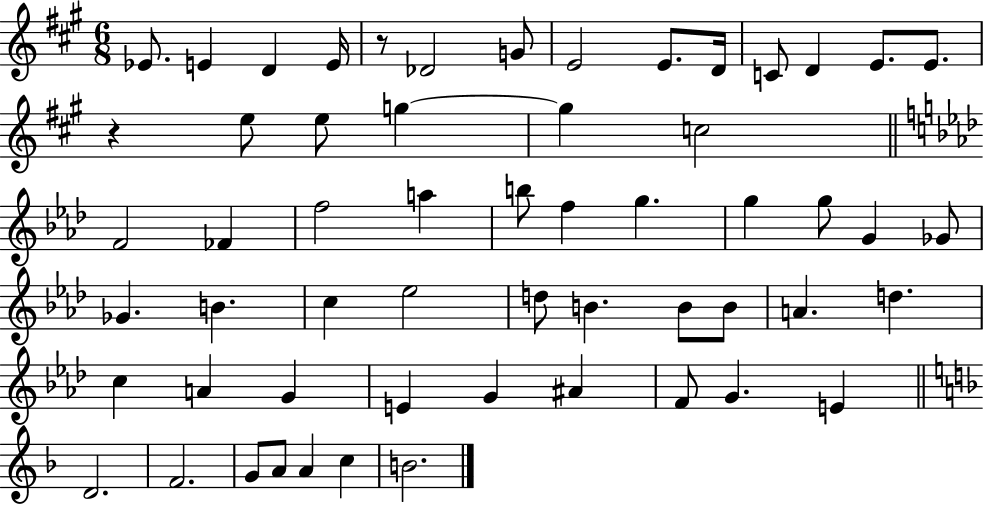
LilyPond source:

{
  \clef treble
  \numericTimeSignature
  \time 6/8
  \key a \major
  ees'8. e'4 d'4 e'16 | r8 des'2 g'8 | e'2 e'8. d'16 | c'8 d'4 e'8. e'8. | \break r4 e''8 e''8 g''4~ | g''4 c''2 | \bar "||" \break \key aes \major f'2 fes'4 | f''2 a''4 | b''8 f''4 g''4. | g''4 g''8 g'4 ges'8 | \break ges'4. b'4. | c''4 ees''2 | d''8 b'4. b'8 b'8 | a'4. d''4. | \break c''4 a'4 g'4 | e'4 g'4 ais'4 | f'8 g'4. e'4 | \bar "||" \break \key f \major d'2. | f'2. | g'8 a'8 a'4 c''4 | b'2. | \break \bar "|."
}